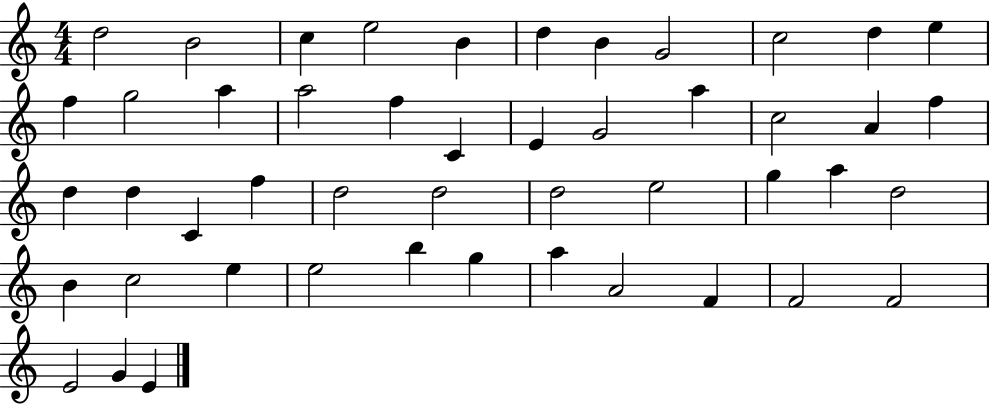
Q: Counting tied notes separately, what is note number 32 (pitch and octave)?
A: G5